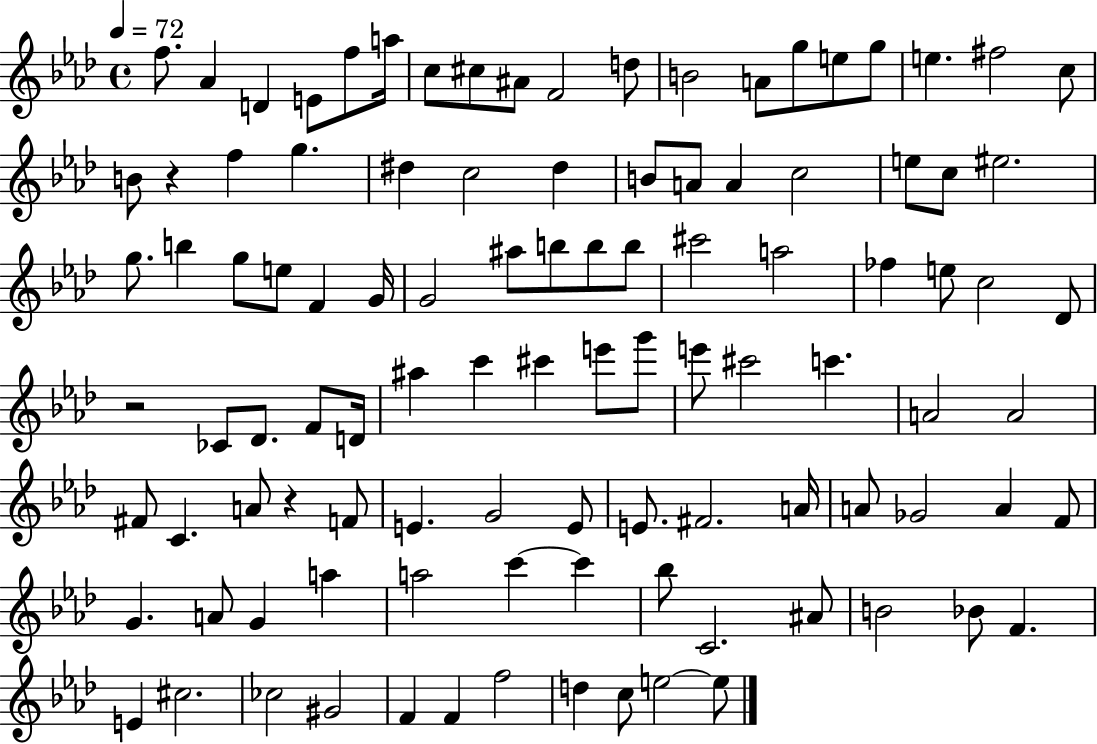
X:1
T:
M:C
L:1/8
Q:1/4=72
K:Ab
f3/2 A2 =D2 =E f =a/2 | c ^c ^A F4 =d | =B4 =A g =e g | =e3 ^f4 c |
=B z2 f2 g3 | ^d2 c4 ^d2 | =B =A =A2 c4 | =e c ^e6 |
g3/2 =b2 g =e F2 G/2 | G4 ^a =b =b =b | ^c'4 =a4 | _f2 =e c4 D |
z4 _C D3/2 F =D/2 | ^a2 c'2 ^c'2 =e' g' | =e' ^c'4 =c'3 | =A4 =A4 |
^F C3 =A z2 =F | =E3 G4 =E | =E3/2 ^F6 =A/2 | =A _G4 =A2 F |
G3 =A G2 =a2 | =a4 c'2- c'2 | b C6 ^A | =B4 _B F3 |
=E2 ^c6 | _c4 ^G4 | F2 F2 f4 | =d2 c =e4- =e |]